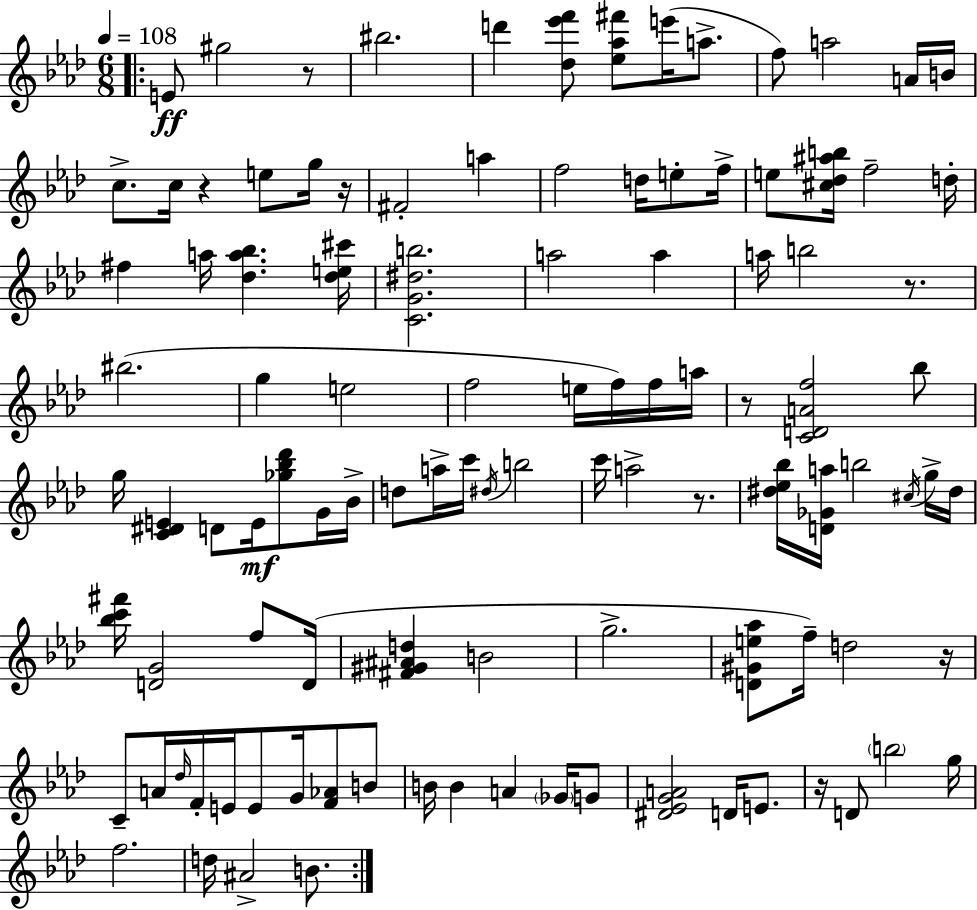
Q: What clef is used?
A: treble